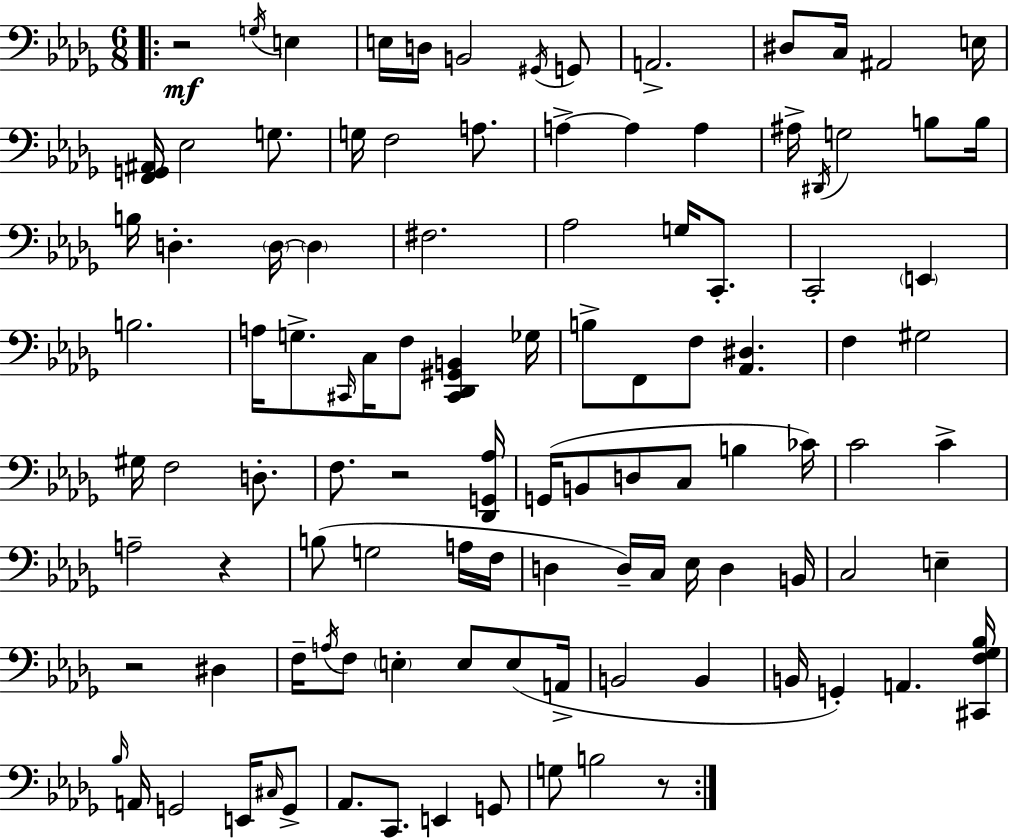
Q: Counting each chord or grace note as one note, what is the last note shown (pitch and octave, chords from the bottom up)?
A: B3